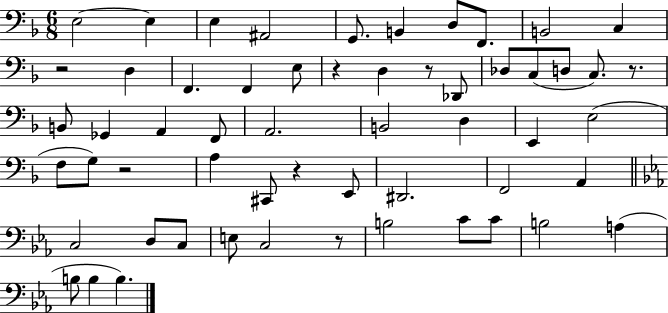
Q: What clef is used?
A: bass